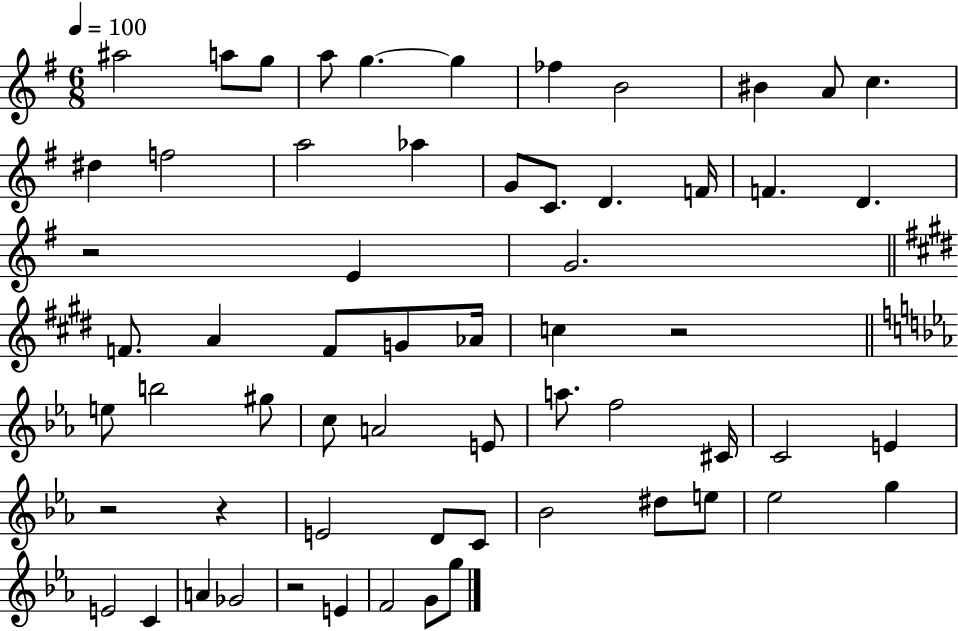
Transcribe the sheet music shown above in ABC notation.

X:1
T:
M:6/8
L:1/8
Q:1/4=100
K:G
^a4 =a g | a g3- g2 | _f2 B4 | ^B2 A c3 |
^d2 =f4 | a4 _a2 | G C3/2 D3 =F/2 | =F3 D3 |
z4 E2 | G6 ||
K:E
=F3/2 A2 =F =G _A/2 | =c2 z4 ||
K:Eb
=e =b4 ^g | c =A4 =E | =a3/2 f4 ^C/2 | C4 =E2 |
z4 z2 | =E4 D C | B4 ^d =e | e4 g2 |
=E4 C2 | =A2 _G4 | z4 =E2 | F4 G g |]